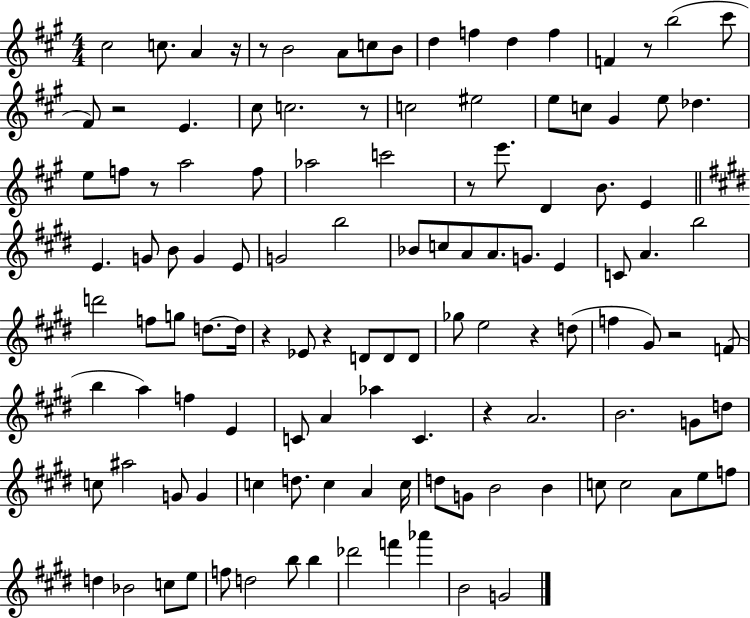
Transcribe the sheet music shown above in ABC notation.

X:1
T:
M:4/4
L:1/8
K:A
c4 =c3/2 A2 z/2 | z B4 A =c B | d2 =f2 d2 =f2 | =F2 z (b4 c' |
F) z4 E3 | c =c6 z | =c4 ^e4 | e =c G2 e _d3 |
e =f z a4 =f | _a4 =c'4 | z e'3/2 D2 B3/2 E2 ||
K:E
E3 =G B =G2 E | =G4 b4 | _B =c A A3/2 =G3/2 E2 | =C A3 b4 |
=d'4 =f =g =d3/2- =d/2 | z2 _E z2 =D =D =D | _g e4 z2 (=d | =f2 G) z4 (=F |
b2 a2) =f2 E2 | =C A2 _a2 =C3 | z2 A6 | B6 =G =d |
=c ^a4 =G =G2 | =c2 =d3/2 =c2 A2 =c/2 | =d =G B4 B2 | =c =c4 A e =f |
=d2 _B4 =c e | =f =d4 b b2 | _d'4 =f'2 _a'2 | B4 =G4 |]